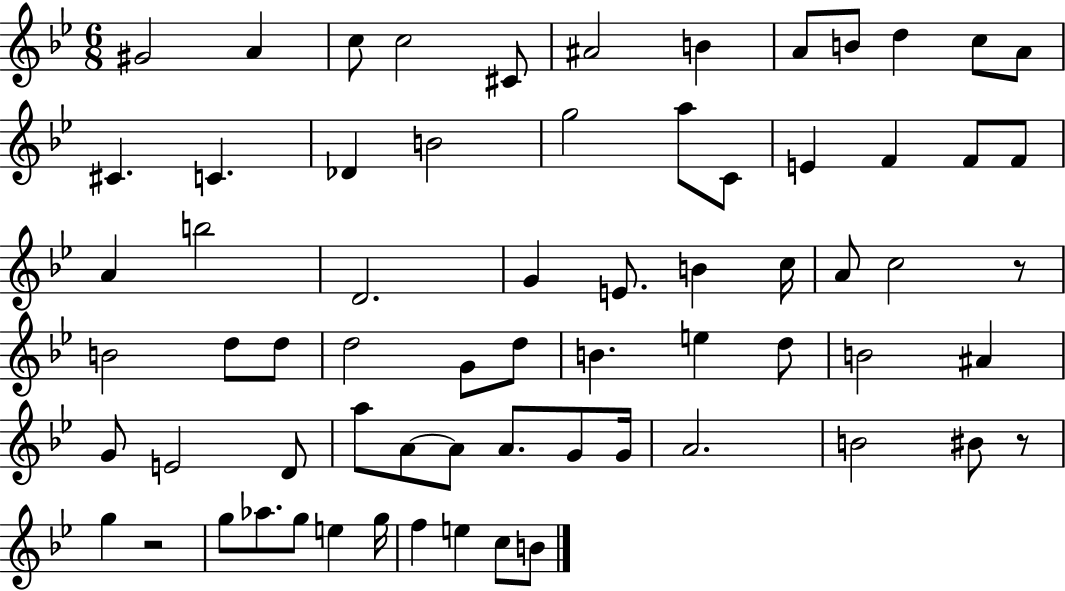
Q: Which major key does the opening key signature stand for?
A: Bb major